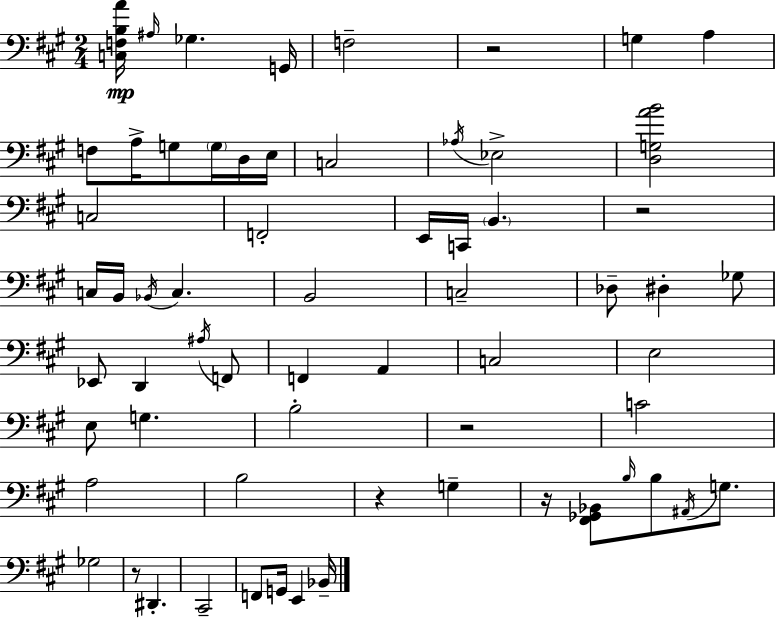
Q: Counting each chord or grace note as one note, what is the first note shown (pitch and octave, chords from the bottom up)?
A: [C3,F3,B3,A4]